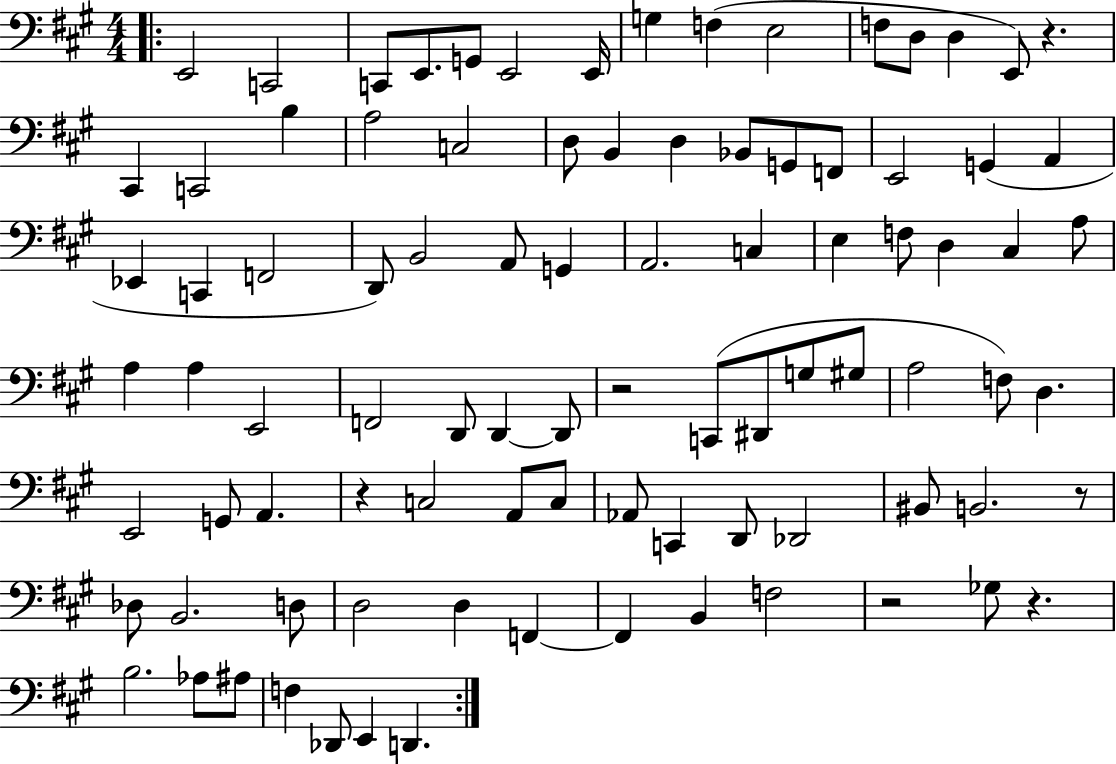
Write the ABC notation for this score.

X:1
T:
M:4/4
L:1/8
K:A clef=bass
|: E,,4 =C,,4 | =C,, E,,3/2 =G,, E,,4 E,,/2 | =G,2 (=F,2 E,4 | =F, D, D,2 E,,) z3 |
C,,2 =C,,4 B,2 | A,4 =C,4 | D, B,,2 D,2 _B,, =G,, =F,, | E,,4 (=G,,2 A,,2 |
_E,,2 =C,,2 =F,,4 | D,,) B,,4 A,, =G,,2 | A,,6 =C,2 | E,2 =F, D,2 C,2 A, |
A,2 A,2 E,,4 | =F,,4 D,, D,,2- D,, | z4 (=C,, ^D,, =G, ^G, | A,4 =F,) D,3 |
E,,4 =G,, A,,3 | z2 =C,4 A,, =C, | _A,, =C,,2 D,, _D,,4 | ^B,, =B,,6 z |
_D, B,,6 =D, | D,4 D,2 =F,,2- | =F,,2 B,,2 =F,4 | z4 _G, z3 |
B,6 _A, ^A, | =F,2 _D,, E,,2 =D,,3 :|